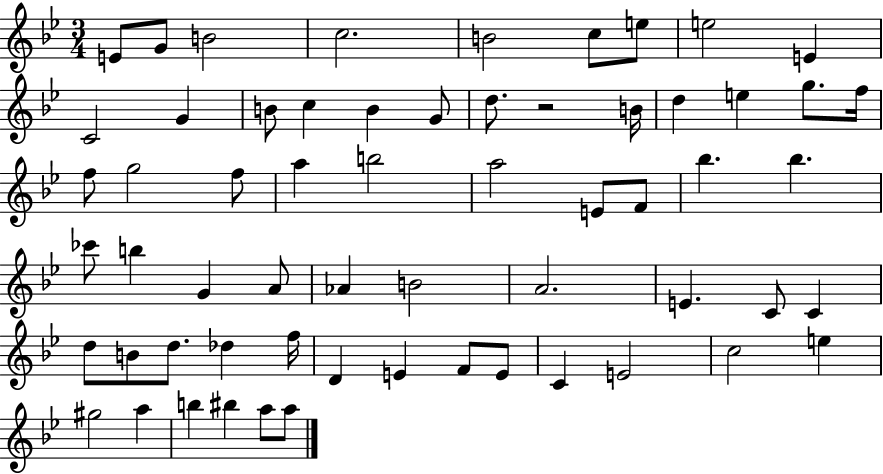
E4/e G4/e B4/h C5/h. B4/h C5/e E5/e E5/h E4/q C4/h G4/q B4/e C5/q B4/q G4/e D5/e. R/h B4/s D5/q E5/q G5/e. F5/s F5/e G5/h F5/e A5/q B5/h A5/h E4/e F4/e Bb5/q. Bb5/q. Cb6/e B5/q G4/q A4/e Ab4/q B4/h A4/h. E4/q. C4/e C4/q D5/e B4/e D5/e. Db5/q F5/s D4/q E4/q F4/e E4/e C4/q E4/h C5/h E5/q G#5/h A5/q B5/q B#5/q A5/e A5/e